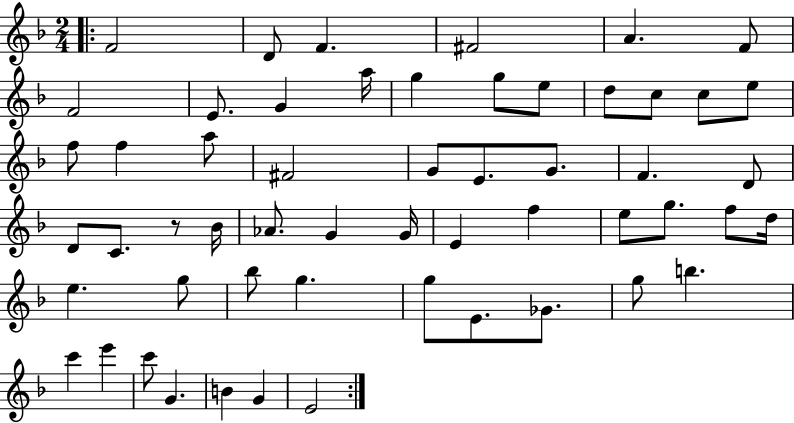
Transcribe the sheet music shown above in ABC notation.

X:1
T:
M:2/4
L:1/8
K:F
|: F4 | D F3 | ^F4 | A3 F |
F4 | E3/2 G2 a/2 | g2 g e | d c c e |
f f2 a | ^F4 | G E3/2 G3/2 | F3 D |
D C3/2 z B/2 | _A3/2 G2 G/2 | E2 f2 | e g3/2 f d/2 |
e3 g | b g3 | g E3/2 _G3/2 | g =b3 |
c'2 e'2 | c' G3 | =B2 G2 | E4 :|